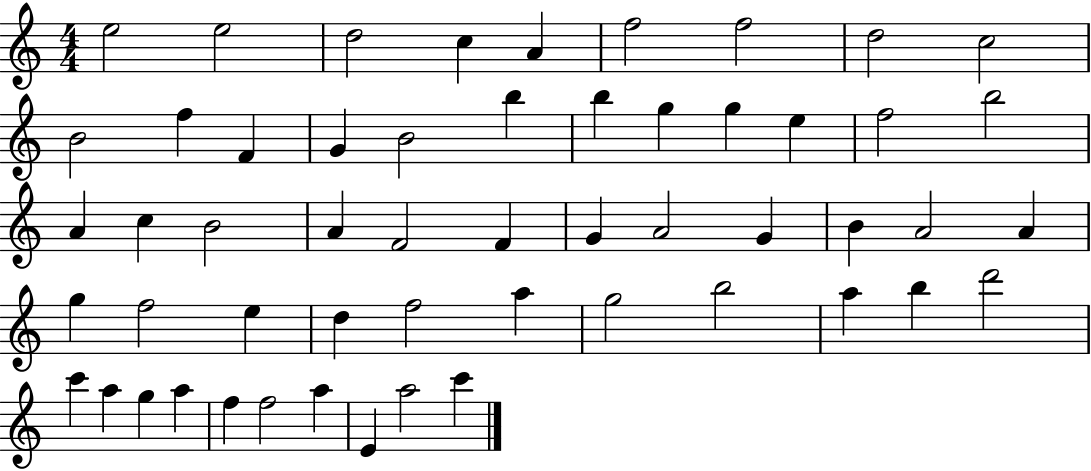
{
  \clef treble
  \numericTimeSignature
  \time 4/4
  \key c \major
  e''2 e''2 | d''2 c''4 a'4 | f''2 f''2 | d''2 c''2 | \break b'2 f''4 f'4 | g'4 b'2 b''4 | b''4 g''4 g''4 e''4 | f''2 b''2 | \break a'4 c''4 b'2 | a'4 f'2 f'4 | g'4 a'2 g'4 | b'4 a'2 a'4 | \break g''4 f''2 e''4 | d''4 f''2 a''4 | g''2 b''2 | a''4 b''4 d'''2 | \break c'''4 a''4 g''4 a''4 | f''4 f''2 a''4 | e'4 a''2 c'''4 | \bar "|."
}